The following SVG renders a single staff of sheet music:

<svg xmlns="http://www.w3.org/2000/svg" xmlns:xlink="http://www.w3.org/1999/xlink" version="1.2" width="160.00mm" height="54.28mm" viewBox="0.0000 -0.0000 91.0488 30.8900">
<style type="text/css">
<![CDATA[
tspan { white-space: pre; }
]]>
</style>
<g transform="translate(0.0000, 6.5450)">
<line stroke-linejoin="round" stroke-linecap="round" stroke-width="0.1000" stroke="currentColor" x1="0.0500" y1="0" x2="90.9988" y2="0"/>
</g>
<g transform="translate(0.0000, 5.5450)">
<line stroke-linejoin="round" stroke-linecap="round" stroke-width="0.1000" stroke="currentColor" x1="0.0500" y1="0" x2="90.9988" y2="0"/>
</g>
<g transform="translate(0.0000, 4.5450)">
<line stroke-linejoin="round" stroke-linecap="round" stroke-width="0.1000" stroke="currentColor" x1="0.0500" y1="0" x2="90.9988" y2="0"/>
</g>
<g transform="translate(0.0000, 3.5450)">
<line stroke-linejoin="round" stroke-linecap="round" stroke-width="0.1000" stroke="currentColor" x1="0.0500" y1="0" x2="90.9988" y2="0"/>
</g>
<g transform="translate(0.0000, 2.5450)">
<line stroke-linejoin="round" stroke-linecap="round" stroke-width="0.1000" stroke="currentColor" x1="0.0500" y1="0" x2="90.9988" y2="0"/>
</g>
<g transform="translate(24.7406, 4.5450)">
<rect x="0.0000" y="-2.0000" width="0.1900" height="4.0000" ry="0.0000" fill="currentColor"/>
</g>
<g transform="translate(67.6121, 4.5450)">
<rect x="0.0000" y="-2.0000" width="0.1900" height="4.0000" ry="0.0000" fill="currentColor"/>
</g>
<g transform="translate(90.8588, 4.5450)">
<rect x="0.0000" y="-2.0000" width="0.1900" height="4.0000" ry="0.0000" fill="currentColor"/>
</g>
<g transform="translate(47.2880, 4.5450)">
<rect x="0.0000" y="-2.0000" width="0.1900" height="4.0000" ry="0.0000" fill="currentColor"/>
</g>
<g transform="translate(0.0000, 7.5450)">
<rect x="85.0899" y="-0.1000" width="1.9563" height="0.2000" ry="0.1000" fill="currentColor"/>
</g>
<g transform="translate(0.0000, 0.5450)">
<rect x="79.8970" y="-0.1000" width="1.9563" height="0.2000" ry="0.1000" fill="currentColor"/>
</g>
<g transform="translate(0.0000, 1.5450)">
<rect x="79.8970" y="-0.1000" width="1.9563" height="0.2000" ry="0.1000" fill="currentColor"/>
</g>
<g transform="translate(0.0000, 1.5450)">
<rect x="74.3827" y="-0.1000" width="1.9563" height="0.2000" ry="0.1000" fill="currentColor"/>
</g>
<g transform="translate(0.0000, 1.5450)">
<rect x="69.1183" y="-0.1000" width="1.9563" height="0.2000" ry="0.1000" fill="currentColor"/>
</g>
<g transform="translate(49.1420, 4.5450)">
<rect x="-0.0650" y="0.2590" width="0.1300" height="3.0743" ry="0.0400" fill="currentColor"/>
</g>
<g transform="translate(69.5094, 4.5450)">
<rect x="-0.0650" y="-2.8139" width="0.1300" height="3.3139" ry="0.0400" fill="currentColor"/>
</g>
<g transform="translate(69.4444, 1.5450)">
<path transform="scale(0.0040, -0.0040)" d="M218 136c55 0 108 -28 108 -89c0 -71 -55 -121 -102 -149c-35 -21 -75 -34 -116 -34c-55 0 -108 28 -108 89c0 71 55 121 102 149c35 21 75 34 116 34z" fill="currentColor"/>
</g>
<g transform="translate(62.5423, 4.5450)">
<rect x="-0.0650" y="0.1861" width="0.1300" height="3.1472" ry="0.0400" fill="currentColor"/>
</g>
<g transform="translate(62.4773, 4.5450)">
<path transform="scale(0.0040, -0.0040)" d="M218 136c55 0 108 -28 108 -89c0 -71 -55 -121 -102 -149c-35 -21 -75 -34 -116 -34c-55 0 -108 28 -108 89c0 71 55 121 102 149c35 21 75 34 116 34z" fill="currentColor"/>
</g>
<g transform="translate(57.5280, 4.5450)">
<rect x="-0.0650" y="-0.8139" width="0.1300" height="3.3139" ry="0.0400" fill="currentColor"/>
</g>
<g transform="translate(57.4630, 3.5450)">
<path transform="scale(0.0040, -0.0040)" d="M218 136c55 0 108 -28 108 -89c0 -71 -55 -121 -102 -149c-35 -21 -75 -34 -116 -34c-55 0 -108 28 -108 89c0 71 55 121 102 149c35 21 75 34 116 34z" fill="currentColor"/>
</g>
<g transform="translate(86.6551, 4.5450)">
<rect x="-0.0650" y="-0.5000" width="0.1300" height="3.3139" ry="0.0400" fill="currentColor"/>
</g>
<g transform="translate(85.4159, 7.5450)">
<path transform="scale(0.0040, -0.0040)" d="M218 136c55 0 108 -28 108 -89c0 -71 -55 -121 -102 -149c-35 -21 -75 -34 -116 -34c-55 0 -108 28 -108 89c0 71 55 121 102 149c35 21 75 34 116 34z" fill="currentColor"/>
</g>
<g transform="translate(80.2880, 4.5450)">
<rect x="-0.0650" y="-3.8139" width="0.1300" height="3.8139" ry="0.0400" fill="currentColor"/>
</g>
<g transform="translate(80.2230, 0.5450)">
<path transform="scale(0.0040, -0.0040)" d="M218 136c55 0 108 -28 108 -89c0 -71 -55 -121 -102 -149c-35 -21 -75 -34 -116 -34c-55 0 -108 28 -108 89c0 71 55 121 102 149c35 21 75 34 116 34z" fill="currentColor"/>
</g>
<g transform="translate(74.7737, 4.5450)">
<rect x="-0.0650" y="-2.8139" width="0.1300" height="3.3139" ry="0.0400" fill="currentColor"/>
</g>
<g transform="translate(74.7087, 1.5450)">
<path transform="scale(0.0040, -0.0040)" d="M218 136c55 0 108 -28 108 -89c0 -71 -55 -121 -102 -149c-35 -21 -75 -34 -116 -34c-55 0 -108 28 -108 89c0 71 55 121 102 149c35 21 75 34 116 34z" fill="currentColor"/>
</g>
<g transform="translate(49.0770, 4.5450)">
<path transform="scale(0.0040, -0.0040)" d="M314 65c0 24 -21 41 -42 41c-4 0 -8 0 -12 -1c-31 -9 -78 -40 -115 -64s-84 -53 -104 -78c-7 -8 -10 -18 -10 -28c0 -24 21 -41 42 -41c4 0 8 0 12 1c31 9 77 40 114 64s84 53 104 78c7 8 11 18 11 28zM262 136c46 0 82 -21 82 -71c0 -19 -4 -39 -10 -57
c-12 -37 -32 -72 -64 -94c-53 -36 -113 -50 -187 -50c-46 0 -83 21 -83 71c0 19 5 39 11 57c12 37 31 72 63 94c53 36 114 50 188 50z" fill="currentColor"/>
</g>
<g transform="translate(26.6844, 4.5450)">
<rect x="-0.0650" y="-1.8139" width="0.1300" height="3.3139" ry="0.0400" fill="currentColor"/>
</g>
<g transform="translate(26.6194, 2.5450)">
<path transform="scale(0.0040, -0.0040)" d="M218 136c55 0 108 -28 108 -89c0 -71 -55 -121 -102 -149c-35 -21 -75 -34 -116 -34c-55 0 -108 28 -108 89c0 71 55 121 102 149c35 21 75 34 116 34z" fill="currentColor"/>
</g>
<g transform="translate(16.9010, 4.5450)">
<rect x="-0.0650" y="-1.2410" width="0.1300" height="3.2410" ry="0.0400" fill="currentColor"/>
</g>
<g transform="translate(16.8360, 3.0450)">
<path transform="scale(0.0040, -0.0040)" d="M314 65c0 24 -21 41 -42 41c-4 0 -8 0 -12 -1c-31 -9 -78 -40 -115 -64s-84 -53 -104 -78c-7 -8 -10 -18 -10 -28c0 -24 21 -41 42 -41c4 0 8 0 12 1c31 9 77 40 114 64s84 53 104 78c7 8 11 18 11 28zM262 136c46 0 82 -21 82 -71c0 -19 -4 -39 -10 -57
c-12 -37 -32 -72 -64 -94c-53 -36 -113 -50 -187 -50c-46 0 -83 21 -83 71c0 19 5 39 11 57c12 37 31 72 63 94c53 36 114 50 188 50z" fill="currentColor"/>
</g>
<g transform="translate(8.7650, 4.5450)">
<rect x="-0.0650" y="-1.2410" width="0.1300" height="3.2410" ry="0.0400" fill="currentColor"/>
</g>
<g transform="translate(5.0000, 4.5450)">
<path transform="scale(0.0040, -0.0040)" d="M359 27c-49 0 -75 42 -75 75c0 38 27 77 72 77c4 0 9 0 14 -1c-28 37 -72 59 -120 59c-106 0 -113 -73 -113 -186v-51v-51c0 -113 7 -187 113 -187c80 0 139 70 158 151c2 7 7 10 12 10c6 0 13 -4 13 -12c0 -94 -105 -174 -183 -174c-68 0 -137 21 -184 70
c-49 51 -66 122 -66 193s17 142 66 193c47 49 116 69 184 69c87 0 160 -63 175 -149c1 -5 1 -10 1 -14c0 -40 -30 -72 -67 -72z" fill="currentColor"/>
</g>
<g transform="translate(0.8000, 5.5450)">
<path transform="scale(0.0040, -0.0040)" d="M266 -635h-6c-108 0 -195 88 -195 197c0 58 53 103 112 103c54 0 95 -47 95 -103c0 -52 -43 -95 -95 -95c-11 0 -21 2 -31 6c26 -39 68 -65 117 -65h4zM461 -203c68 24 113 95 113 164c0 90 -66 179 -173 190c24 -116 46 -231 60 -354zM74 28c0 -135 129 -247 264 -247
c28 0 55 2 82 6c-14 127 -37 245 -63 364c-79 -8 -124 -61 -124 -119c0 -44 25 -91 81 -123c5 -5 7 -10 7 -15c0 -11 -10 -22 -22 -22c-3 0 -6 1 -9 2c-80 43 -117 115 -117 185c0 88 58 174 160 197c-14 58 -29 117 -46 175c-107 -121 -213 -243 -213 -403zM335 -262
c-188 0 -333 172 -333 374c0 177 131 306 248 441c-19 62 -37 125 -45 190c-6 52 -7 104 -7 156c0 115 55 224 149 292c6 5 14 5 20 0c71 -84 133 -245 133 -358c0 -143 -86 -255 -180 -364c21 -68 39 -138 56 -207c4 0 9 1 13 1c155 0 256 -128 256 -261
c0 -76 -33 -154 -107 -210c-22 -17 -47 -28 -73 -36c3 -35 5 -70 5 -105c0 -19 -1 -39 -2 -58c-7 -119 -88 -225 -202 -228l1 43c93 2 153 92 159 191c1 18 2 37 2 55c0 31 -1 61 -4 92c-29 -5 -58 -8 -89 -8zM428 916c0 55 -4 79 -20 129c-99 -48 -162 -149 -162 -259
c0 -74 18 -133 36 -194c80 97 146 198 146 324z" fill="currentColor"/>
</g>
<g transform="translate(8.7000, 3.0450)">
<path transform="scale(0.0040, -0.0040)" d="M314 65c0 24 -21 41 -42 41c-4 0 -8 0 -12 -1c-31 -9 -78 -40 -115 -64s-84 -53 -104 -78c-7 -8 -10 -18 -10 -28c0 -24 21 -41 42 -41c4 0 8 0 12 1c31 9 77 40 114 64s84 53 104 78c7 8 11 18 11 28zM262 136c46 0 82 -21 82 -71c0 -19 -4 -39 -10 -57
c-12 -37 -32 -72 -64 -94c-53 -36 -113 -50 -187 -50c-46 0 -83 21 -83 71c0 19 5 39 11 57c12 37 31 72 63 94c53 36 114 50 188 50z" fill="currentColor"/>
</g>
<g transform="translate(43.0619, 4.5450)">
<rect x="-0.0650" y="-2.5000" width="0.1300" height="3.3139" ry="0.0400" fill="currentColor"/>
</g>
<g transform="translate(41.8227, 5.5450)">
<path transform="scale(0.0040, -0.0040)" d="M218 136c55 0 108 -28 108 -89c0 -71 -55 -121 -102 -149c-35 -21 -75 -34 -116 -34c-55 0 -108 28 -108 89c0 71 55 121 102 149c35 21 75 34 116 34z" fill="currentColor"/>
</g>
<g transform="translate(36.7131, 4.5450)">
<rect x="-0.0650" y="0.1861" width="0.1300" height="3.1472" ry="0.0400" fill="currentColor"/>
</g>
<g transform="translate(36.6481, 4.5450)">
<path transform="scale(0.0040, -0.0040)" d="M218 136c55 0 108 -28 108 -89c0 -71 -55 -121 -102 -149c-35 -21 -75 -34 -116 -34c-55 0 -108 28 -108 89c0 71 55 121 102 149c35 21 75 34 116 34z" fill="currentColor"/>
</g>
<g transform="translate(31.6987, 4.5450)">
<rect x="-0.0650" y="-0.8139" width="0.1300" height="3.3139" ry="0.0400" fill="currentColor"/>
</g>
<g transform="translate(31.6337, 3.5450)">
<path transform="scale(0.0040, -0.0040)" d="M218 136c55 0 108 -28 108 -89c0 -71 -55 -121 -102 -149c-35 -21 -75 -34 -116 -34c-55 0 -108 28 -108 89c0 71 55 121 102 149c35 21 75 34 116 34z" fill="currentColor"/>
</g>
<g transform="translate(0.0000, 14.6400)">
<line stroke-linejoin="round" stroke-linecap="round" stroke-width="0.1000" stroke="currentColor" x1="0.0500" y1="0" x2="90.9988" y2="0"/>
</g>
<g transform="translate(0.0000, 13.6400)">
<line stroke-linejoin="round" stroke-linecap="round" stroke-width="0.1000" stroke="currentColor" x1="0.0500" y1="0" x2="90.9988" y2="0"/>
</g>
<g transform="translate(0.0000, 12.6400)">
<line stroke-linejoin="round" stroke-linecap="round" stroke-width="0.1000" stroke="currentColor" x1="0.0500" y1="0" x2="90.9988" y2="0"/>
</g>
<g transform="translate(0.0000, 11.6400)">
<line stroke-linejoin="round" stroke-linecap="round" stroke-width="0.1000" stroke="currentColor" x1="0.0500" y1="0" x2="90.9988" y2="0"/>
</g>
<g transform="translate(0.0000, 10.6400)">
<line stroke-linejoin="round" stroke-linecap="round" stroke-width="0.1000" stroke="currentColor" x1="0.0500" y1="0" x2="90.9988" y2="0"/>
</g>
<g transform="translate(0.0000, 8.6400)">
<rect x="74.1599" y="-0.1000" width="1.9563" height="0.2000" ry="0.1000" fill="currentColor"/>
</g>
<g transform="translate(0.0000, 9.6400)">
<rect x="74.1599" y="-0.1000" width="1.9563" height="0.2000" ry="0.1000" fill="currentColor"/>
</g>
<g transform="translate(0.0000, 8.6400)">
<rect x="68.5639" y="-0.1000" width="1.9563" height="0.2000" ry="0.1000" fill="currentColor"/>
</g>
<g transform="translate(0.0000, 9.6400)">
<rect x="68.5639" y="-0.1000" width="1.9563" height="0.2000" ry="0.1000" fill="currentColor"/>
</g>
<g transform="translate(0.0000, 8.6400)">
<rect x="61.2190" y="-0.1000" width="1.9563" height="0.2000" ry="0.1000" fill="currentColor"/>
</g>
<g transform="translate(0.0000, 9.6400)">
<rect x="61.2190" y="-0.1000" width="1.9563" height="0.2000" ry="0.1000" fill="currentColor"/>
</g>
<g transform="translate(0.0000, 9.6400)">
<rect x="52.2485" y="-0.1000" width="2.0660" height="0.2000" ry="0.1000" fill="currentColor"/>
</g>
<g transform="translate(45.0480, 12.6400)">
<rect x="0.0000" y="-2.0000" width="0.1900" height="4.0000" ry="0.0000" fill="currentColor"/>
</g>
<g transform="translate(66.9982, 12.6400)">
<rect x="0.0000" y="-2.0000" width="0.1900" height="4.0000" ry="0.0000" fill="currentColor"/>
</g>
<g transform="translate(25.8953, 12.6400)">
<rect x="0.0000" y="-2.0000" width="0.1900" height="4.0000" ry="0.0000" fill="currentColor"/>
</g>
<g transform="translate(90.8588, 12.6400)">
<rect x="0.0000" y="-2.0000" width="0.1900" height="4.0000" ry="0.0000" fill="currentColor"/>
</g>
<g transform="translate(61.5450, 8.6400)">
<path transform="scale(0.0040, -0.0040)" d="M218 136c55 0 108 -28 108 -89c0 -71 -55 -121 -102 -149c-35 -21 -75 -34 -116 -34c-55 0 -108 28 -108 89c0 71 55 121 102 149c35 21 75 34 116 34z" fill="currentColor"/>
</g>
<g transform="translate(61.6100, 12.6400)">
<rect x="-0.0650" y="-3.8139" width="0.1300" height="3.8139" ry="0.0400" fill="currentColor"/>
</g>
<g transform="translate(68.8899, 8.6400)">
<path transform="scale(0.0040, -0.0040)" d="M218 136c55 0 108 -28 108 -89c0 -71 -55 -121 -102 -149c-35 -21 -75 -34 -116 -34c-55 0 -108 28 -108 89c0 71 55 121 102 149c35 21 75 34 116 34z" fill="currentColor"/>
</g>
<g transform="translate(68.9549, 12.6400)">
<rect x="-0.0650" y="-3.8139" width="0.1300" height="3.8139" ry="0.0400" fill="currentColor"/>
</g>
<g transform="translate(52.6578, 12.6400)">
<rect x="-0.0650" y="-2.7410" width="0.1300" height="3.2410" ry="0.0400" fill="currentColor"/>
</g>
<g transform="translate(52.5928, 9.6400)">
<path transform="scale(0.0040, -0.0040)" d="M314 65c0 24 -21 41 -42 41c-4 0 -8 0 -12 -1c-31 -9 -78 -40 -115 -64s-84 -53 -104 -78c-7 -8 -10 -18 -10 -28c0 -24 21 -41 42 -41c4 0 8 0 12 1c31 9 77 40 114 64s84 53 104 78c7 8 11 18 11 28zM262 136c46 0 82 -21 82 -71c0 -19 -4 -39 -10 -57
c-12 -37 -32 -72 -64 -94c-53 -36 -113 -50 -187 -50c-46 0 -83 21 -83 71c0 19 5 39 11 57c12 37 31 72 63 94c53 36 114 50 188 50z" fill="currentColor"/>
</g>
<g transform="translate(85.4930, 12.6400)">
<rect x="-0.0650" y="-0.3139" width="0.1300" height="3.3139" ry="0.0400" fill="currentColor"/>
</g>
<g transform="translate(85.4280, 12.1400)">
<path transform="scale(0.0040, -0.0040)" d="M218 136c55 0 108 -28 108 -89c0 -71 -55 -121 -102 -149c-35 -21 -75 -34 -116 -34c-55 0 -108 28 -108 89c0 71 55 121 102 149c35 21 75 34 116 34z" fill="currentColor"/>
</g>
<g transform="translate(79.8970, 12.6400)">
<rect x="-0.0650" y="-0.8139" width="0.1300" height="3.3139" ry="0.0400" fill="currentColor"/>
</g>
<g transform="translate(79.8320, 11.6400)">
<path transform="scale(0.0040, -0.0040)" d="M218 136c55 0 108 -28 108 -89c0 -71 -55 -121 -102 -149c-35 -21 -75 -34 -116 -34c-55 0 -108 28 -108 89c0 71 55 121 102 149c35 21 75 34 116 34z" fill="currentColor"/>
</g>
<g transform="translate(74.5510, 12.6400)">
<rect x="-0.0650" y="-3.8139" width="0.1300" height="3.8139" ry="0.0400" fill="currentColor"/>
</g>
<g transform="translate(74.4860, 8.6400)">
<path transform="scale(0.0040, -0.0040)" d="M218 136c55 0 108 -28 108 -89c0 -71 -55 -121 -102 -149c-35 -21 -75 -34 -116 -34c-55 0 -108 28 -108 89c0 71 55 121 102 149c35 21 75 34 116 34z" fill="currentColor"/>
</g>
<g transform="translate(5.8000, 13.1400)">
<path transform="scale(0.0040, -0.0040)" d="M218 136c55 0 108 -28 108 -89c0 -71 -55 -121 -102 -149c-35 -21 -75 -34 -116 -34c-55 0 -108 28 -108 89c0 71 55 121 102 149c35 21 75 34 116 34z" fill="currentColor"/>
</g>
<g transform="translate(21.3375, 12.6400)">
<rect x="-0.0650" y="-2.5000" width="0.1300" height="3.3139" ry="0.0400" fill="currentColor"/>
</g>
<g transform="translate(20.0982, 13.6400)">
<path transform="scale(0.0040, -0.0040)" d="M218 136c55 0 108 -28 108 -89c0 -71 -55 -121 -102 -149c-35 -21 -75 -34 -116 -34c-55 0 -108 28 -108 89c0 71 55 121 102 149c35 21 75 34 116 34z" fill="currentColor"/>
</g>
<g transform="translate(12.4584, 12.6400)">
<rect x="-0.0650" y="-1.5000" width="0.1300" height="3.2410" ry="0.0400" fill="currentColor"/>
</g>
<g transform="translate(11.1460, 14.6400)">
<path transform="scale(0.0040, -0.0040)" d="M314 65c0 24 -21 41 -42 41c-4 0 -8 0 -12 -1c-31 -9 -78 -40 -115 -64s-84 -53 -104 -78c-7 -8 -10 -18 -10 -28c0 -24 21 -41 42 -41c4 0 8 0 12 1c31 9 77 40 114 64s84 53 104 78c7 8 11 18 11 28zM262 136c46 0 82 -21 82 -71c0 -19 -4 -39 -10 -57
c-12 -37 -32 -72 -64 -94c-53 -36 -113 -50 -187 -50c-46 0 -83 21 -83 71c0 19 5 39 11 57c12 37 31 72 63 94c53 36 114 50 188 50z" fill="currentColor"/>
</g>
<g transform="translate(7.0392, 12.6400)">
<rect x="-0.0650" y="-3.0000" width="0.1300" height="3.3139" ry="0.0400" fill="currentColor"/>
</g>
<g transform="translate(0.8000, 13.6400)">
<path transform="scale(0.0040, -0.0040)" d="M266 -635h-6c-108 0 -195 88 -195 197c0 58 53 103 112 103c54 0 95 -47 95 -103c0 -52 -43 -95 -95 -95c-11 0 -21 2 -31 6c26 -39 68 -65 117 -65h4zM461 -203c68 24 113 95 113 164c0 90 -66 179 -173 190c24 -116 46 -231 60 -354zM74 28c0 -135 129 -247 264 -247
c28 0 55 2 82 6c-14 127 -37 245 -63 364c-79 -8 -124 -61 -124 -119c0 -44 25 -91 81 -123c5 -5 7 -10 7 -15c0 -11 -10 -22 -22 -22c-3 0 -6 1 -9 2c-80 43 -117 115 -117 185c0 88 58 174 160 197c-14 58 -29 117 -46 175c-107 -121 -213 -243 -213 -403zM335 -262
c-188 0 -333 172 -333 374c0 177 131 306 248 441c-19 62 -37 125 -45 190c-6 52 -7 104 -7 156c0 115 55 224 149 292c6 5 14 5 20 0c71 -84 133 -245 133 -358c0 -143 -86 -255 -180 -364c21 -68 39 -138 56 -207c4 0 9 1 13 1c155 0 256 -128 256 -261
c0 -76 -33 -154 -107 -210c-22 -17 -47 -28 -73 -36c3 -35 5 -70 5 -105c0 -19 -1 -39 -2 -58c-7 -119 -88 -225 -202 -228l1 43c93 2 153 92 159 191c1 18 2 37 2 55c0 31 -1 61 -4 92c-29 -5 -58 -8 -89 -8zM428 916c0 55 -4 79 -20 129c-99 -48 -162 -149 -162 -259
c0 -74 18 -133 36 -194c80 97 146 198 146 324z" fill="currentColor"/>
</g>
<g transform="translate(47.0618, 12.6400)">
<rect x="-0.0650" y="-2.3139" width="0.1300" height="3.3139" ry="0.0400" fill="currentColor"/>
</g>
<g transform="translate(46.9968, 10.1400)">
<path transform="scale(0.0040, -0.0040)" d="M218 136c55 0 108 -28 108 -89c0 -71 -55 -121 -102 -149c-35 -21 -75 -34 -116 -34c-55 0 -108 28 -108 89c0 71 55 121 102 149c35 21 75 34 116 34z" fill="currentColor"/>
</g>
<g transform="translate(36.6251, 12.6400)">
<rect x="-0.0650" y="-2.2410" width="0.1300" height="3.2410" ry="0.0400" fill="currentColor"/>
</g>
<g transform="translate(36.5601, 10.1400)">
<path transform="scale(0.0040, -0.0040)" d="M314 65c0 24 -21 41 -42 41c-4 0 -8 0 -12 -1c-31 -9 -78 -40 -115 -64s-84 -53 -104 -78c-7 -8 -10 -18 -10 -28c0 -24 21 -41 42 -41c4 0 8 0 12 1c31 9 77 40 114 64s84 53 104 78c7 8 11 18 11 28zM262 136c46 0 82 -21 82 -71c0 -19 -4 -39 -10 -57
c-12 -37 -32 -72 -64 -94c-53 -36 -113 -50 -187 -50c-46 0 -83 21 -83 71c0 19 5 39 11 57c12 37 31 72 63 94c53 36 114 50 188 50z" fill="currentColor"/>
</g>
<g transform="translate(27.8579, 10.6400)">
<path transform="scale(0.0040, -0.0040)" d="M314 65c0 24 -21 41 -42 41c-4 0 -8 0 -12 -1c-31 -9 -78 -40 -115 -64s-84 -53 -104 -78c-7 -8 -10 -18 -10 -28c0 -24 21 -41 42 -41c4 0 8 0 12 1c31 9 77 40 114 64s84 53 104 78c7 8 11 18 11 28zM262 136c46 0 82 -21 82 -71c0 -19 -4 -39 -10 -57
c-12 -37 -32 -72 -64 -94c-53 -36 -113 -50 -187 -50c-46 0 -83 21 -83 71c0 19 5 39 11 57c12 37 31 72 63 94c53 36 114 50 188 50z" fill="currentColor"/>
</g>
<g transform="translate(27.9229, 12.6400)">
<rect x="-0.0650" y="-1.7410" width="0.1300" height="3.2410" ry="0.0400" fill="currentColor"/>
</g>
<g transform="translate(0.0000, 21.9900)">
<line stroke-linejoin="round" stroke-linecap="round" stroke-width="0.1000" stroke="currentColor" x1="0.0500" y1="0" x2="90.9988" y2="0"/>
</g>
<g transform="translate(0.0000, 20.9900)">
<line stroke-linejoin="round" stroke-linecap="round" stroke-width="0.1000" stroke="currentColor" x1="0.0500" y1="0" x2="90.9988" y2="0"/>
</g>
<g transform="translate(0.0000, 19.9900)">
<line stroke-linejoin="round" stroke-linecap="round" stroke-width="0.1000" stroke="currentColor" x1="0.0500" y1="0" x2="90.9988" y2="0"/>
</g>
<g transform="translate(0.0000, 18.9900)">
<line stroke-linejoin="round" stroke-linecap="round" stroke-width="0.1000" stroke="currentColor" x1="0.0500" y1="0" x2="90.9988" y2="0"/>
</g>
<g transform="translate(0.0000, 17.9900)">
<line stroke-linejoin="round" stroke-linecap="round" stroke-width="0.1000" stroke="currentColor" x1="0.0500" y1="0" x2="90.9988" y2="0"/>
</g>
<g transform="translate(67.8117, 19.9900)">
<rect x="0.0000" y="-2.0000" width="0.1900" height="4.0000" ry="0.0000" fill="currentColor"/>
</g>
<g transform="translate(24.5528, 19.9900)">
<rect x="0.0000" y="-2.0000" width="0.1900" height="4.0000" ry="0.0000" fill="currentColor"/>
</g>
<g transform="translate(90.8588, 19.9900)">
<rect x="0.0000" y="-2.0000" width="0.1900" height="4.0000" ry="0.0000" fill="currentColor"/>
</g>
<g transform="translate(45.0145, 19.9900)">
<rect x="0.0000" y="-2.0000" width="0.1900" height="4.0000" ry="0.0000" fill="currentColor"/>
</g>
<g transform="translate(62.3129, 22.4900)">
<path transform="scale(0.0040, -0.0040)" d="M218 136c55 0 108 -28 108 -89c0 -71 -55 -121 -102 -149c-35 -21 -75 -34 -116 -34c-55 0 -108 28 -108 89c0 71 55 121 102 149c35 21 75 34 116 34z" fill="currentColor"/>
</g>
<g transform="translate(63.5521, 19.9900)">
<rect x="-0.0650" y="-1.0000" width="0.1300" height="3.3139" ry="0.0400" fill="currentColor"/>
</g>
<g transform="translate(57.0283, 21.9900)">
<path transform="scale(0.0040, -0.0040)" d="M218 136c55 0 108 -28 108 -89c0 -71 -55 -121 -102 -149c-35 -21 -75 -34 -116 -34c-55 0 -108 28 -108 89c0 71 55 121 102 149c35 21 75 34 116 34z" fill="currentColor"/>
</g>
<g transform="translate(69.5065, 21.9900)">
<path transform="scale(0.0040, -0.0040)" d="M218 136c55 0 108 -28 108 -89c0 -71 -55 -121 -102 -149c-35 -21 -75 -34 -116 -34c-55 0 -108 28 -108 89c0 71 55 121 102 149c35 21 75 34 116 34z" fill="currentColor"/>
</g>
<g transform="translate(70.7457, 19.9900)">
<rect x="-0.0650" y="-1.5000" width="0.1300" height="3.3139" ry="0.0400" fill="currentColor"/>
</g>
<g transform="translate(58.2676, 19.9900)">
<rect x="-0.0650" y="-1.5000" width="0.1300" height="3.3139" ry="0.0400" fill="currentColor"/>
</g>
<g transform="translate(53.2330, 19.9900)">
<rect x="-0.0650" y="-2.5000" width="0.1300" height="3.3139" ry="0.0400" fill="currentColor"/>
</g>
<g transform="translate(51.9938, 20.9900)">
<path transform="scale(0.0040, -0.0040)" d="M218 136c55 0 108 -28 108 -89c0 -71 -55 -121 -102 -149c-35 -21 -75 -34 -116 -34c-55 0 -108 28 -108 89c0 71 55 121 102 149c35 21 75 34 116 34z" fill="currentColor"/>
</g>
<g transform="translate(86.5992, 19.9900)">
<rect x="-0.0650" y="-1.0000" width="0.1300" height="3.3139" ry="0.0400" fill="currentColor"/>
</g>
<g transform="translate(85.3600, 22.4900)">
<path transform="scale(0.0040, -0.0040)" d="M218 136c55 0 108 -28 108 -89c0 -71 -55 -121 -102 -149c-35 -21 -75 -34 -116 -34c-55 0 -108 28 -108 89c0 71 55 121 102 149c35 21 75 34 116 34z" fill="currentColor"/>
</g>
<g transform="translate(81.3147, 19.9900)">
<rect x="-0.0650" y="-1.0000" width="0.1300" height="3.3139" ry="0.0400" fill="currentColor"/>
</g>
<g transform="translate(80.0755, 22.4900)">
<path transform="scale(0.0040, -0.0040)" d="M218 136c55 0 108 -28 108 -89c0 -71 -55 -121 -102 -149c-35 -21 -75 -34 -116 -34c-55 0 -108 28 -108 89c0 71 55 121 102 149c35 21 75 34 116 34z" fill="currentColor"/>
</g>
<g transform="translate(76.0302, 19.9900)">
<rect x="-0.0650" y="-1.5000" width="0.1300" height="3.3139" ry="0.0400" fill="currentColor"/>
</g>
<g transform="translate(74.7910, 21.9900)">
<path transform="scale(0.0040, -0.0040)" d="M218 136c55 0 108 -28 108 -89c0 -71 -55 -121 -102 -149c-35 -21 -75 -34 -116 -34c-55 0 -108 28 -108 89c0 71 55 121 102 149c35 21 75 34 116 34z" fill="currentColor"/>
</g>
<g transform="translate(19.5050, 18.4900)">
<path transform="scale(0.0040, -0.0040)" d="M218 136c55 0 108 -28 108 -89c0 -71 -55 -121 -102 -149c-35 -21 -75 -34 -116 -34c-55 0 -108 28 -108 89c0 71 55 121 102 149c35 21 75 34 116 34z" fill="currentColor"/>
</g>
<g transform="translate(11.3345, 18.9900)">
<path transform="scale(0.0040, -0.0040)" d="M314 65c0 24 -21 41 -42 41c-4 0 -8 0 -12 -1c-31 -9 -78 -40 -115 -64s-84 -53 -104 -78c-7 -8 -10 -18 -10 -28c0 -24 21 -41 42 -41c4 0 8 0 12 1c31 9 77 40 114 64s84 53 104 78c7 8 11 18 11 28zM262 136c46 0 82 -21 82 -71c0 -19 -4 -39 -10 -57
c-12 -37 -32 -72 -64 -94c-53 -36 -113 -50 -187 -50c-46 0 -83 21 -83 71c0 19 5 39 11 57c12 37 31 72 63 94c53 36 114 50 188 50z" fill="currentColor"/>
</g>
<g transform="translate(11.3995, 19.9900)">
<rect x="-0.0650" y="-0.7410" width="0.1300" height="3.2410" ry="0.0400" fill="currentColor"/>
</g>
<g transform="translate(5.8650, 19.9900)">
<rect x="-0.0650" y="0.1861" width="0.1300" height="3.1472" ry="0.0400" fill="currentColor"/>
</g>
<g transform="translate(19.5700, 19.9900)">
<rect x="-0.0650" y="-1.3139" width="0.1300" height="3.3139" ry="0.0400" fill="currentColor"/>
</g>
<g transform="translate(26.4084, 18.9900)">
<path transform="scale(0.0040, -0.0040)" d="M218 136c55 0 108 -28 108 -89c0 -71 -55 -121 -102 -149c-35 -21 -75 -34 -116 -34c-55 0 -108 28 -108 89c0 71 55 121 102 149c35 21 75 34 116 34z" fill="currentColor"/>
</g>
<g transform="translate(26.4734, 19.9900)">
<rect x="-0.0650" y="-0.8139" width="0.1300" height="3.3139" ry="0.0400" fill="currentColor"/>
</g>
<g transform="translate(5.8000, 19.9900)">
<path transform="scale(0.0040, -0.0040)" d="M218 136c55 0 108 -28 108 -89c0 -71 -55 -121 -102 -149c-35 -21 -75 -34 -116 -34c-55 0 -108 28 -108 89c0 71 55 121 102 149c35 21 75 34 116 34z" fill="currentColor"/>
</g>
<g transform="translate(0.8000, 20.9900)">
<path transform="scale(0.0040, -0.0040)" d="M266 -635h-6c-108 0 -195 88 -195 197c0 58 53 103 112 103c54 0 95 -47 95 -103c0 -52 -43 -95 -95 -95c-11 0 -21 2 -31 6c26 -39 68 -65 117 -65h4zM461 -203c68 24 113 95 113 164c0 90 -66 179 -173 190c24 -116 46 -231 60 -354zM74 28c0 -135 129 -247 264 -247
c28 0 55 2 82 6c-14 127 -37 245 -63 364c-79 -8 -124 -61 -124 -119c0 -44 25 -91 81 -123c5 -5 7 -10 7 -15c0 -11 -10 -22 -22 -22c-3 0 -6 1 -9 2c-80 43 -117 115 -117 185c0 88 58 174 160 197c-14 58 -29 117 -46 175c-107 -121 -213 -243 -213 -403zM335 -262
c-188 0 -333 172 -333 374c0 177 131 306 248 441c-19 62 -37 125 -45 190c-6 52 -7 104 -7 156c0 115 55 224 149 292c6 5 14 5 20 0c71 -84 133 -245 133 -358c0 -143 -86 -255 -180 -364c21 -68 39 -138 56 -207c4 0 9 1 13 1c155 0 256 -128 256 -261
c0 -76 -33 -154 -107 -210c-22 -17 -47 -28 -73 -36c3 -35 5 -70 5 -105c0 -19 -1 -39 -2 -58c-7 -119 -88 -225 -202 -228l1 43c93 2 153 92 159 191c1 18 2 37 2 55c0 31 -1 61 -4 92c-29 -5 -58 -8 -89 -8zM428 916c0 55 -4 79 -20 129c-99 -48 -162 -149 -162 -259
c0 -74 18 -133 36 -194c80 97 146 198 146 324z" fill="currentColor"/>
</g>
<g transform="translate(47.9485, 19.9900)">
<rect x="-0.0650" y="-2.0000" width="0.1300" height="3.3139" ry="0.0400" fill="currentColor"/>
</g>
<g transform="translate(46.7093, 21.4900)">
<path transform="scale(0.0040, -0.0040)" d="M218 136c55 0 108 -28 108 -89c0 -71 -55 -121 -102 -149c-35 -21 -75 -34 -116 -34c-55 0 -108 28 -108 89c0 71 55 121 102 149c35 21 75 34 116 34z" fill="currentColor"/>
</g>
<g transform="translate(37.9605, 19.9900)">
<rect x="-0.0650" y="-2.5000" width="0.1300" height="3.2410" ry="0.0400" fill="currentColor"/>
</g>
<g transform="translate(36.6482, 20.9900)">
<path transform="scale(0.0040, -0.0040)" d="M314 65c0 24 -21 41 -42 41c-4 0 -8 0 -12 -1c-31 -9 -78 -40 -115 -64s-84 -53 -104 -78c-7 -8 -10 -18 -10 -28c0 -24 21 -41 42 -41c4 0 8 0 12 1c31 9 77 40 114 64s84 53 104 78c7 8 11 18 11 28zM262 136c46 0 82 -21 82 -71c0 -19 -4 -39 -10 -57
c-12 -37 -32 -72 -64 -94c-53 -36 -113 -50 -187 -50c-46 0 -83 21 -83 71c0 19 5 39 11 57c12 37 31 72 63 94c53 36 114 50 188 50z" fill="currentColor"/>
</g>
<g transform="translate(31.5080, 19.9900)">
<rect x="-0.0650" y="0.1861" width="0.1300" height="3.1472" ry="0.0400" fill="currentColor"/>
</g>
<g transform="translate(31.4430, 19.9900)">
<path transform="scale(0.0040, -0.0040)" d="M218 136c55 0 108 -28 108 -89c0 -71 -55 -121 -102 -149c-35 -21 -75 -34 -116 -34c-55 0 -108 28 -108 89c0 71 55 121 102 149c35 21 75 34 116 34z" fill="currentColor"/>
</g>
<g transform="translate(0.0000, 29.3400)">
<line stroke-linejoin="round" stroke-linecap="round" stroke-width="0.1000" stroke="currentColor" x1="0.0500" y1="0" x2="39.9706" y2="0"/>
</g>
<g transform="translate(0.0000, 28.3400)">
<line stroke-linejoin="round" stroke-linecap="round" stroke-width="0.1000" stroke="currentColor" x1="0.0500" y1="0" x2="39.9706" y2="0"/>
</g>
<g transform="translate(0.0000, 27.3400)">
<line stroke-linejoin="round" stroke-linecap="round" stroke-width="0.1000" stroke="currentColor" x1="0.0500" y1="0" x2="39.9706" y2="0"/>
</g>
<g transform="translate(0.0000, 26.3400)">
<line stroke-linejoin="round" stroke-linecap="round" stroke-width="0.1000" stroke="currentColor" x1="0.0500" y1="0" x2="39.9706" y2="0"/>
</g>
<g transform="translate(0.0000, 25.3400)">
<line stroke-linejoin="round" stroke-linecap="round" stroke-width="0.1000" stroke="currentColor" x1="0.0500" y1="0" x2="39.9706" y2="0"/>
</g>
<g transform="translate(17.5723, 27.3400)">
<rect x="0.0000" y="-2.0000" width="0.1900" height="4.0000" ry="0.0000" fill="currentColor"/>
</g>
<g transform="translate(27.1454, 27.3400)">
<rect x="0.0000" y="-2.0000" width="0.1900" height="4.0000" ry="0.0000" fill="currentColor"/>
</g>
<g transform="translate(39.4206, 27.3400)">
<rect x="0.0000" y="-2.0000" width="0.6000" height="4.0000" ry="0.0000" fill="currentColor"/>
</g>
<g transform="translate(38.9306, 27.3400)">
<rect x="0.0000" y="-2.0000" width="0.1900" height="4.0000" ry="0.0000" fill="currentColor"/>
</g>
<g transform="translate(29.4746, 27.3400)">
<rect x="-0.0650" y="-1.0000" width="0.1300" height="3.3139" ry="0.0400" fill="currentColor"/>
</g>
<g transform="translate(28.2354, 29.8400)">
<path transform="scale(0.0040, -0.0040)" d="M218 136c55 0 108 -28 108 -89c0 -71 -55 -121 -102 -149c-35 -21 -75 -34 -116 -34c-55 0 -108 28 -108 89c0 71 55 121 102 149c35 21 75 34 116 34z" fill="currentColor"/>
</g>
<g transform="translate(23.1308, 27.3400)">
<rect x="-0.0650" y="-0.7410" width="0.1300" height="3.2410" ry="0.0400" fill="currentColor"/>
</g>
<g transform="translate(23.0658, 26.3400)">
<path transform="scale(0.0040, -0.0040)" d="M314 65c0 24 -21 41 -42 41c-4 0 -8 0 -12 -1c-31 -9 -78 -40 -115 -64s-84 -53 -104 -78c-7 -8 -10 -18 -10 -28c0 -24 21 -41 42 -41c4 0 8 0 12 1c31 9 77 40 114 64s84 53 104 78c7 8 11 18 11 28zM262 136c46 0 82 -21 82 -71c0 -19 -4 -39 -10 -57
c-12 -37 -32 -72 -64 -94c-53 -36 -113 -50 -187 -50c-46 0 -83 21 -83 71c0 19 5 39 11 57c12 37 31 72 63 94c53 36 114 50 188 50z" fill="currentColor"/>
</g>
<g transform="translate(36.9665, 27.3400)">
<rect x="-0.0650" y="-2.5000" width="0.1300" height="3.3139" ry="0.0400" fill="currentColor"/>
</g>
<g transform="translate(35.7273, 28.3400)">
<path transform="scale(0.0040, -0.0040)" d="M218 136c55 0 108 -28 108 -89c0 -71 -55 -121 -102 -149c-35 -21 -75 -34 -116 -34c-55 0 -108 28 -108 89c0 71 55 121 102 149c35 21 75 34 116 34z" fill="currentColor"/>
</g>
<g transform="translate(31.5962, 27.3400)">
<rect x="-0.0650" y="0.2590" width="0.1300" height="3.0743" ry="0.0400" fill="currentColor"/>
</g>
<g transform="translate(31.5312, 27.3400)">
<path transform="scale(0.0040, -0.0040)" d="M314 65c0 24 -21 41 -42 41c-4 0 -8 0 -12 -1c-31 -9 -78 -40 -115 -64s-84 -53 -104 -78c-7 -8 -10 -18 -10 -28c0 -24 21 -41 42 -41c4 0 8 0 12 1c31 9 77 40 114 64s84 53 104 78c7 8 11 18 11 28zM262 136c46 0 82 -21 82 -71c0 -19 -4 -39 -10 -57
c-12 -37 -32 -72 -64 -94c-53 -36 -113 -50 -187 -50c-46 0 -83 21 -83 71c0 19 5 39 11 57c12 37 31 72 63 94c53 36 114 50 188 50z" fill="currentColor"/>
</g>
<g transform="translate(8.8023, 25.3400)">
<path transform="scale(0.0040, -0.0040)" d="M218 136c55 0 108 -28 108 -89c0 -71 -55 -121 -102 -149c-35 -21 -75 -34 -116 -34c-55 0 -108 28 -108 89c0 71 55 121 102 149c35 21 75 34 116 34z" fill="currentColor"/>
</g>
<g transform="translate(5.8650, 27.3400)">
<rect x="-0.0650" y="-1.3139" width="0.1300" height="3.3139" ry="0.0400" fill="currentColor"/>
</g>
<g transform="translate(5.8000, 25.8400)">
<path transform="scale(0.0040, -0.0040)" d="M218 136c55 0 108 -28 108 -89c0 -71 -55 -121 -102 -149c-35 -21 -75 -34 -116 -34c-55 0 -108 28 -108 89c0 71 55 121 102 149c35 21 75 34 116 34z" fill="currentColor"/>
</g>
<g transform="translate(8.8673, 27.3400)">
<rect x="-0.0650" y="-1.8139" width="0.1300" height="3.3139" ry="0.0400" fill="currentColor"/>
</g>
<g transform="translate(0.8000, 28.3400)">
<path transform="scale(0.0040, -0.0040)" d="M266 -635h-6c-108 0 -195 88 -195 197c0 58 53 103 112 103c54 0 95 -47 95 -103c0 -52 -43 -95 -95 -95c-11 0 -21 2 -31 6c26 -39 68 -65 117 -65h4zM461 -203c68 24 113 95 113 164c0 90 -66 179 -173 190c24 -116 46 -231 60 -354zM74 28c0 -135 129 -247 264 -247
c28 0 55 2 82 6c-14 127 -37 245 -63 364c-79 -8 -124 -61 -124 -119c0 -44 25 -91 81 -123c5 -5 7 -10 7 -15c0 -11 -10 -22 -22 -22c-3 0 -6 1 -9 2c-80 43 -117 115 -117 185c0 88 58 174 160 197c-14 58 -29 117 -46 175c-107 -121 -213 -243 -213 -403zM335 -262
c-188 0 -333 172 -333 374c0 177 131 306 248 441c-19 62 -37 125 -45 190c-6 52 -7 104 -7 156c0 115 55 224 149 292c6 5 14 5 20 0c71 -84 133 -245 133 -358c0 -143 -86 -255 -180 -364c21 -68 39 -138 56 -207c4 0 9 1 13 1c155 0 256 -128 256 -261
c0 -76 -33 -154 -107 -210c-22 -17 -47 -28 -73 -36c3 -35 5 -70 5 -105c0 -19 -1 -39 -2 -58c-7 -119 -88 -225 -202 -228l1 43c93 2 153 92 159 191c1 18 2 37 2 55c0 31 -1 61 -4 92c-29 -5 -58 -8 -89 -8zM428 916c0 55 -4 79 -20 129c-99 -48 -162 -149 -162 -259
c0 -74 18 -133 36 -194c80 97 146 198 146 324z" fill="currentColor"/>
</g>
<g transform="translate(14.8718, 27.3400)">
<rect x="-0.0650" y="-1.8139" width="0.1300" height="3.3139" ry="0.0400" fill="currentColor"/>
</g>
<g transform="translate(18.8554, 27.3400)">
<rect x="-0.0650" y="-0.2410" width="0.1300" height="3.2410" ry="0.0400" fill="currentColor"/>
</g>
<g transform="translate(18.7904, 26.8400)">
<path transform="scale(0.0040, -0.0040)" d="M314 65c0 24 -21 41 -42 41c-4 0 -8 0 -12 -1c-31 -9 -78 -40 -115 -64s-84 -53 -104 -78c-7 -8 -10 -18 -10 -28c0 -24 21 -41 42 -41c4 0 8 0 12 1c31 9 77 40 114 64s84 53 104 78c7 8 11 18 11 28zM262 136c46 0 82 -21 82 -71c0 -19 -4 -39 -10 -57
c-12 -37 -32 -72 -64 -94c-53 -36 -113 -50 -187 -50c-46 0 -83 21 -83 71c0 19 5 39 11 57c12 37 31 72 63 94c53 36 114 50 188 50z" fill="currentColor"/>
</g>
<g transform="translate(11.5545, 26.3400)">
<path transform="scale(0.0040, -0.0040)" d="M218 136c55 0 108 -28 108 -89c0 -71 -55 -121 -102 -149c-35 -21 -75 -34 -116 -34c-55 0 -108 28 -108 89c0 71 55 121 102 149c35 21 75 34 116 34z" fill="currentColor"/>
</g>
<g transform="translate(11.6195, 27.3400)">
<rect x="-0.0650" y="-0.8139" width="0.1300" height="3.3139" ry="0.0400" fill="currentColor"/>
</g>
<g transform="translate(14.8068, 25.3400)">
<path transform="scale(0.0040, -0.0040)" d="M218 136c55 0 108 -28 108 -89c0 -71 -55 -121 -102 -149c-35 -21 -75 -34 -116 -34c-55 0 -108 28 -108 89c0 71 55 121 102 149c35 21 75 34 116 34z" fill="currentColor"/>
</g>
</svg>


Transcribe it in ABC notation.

X:1
T:
M:C
L:1/8
K:C
e4 e4 | f2 d2 B2 G2 | B4 d2 B2 | a2 a2 c'2 C2 |
A2 E4 G2 | f4 g4 | g2 a4 c'2 | c'2 c'2 d2 c2 |
B2 d4 e2 | d2 B2 G4 | F2 G2 E2 D2 | E2 E2 D2 D2 |
e2 f2 d2 f2 | c4 d4 | D2 B4 G2 |]